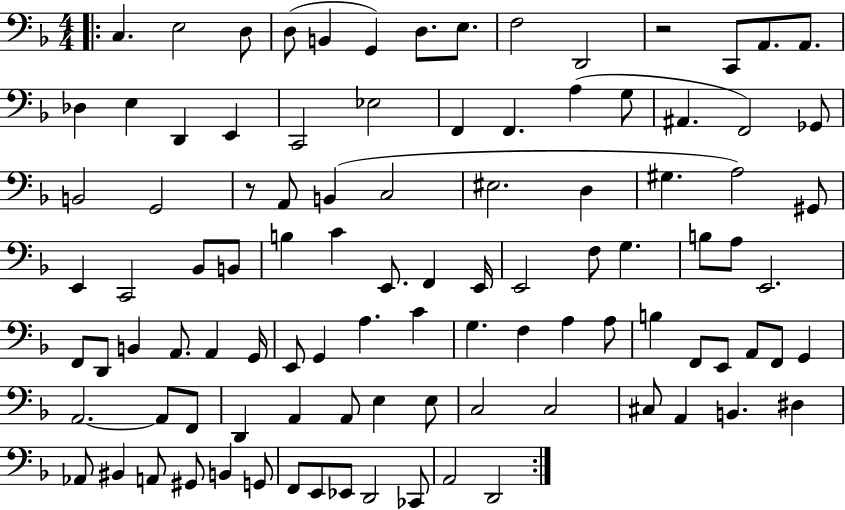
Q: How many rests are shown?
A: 2